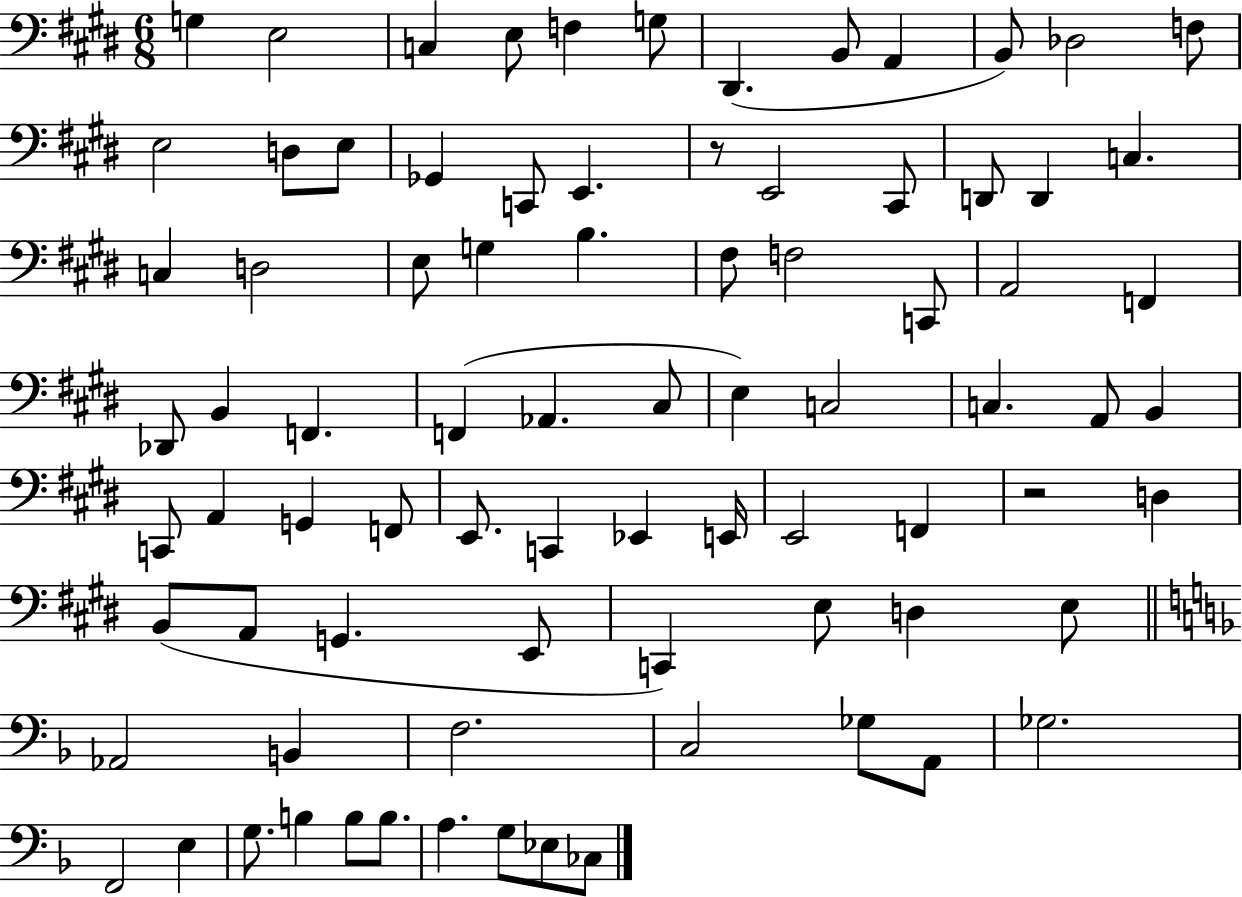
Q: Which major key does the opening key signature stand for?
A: E major